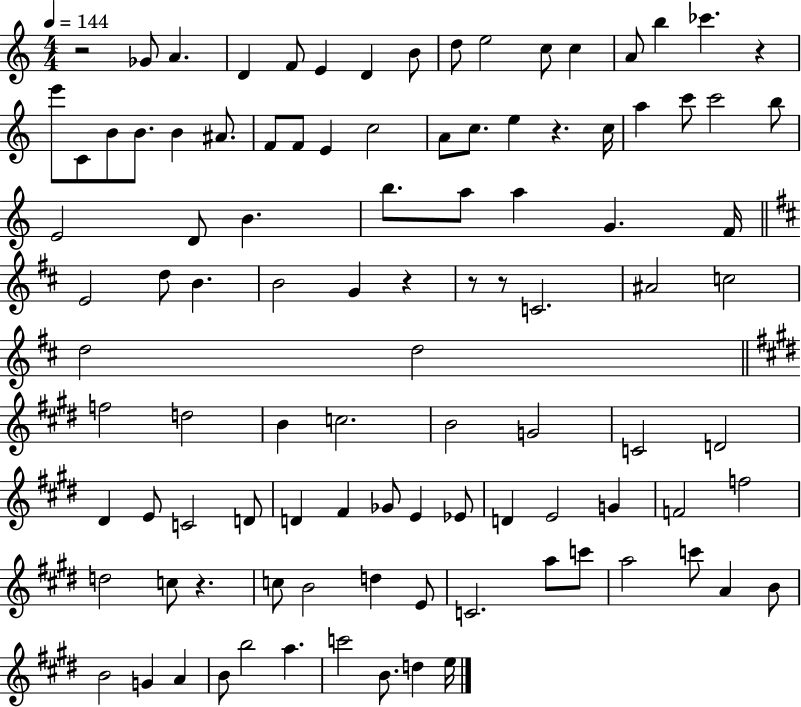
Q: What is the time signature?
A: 4/4